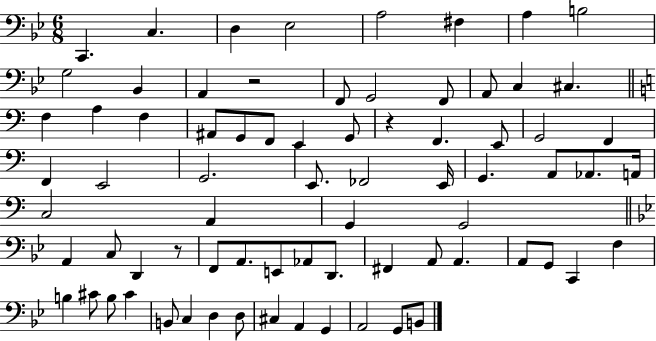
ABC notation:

X:1
T:
M:6/8
L:1/8
K:Bb clef=bass
C,,3 C,3 | D,2 E,4 | A,4 ^F,2 | A,2 =B,4 |
G,4 B,,2 | A,,2 z4 | F,, G,,4 F,, | A,, C,2 ^C,3 ||
K:C clef=bass
F,2 A,2 F,2 | ^A,, G,, F,, E,,2 G,, | z2 F,,3 E,, | G,,4 F,,2 |
F,,2 E,,4 | G,,6 | E,,3/2 _F,,4 E,,/2 | G,,3 A,, _A,,3/2 =A,,/2 |
C,4 A,,2 | G,,2 G,,4 ||
K:Bb clef=bass
A,,2 C, D,,2 z | F,, A,,3/2 =E,, _A,, D,,3/2 | ^F,,2 A,, A,,3 | A,, G,, C,,2 F,2 |
=B,2 ^C =B, ^C2 | =B,, C,2 D,2 D, | ^C,2 A,,2 G,,2 | A,,4 G,, =B,, |]